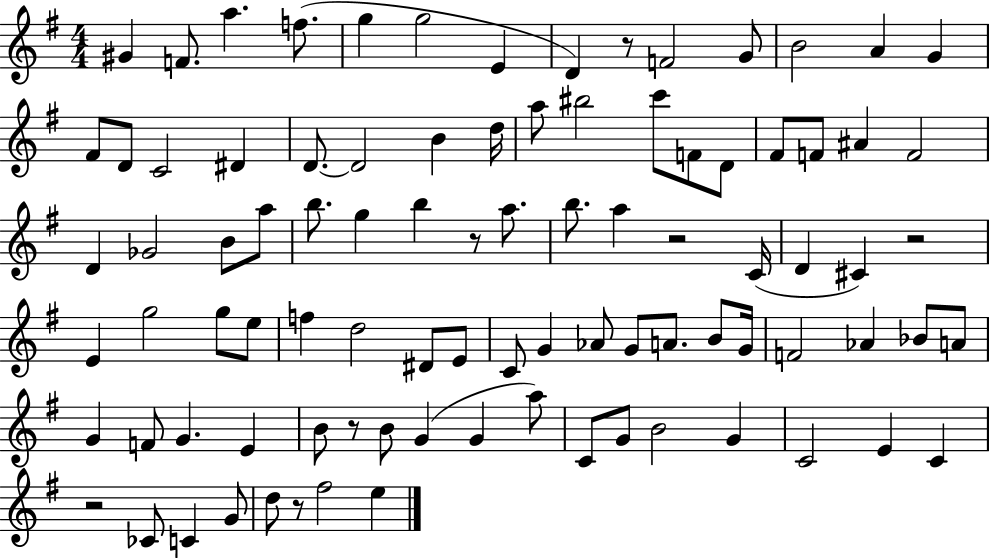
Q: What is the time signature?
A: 4/4